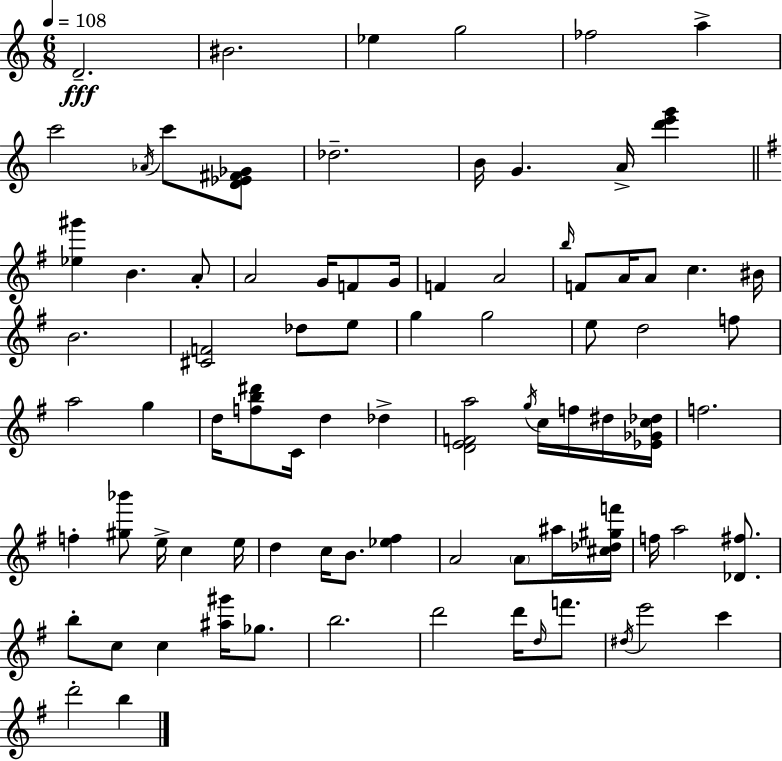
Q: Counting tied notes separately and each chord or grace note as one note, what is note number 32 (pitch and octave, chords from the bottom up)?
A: [C#4,F4]